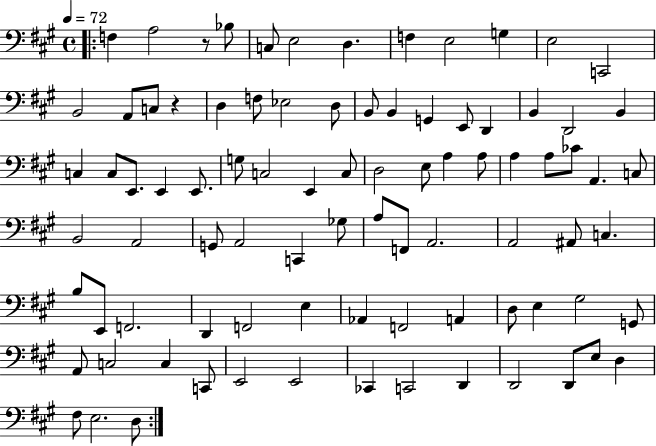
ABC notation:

X:1
T:
M:C
L:1/8
Q:1/4=72
K:A clef=bass
|: =F,2 A,4 z _B, | =C, E,4 D,3 | =F,2 E,4 =G,2 | E,4 =C,,4 |
B,,4 A,, =C, z2 | D,2 =F, _E,4 D, | B,, B,,2 =G,,2 E,, D,,2 | B,,2 D,,4 B,,2 |
=C,2 =C, E,,3/2 E,,2 E,,3/2 | =G, =C,4 E,,2 =C, | D,4 E, A,2 A, | A,2 A, _C A,,3 =C, |
B,,4 A,,4 | =G,, A,,4 =C,,2 _G, | A, =F,, A,,6 | A,,4 ^A,, =C,3 |
B, E,, =F,,6 | D,,2 =F,,4 E,2 | _A,,2 =F,,4 =A,,2 | D, E,2 G,4 =G,, |
A,, =C,4 =C,2 =C,, | E,,4 E,,4 | _C,,2 =C,,4 D,,2 | D,,4 D,, E, D,2 |
F, E,6 D, :|